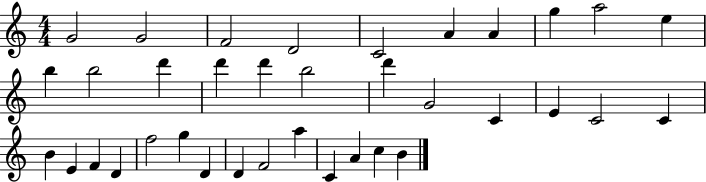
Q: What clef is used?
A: treble